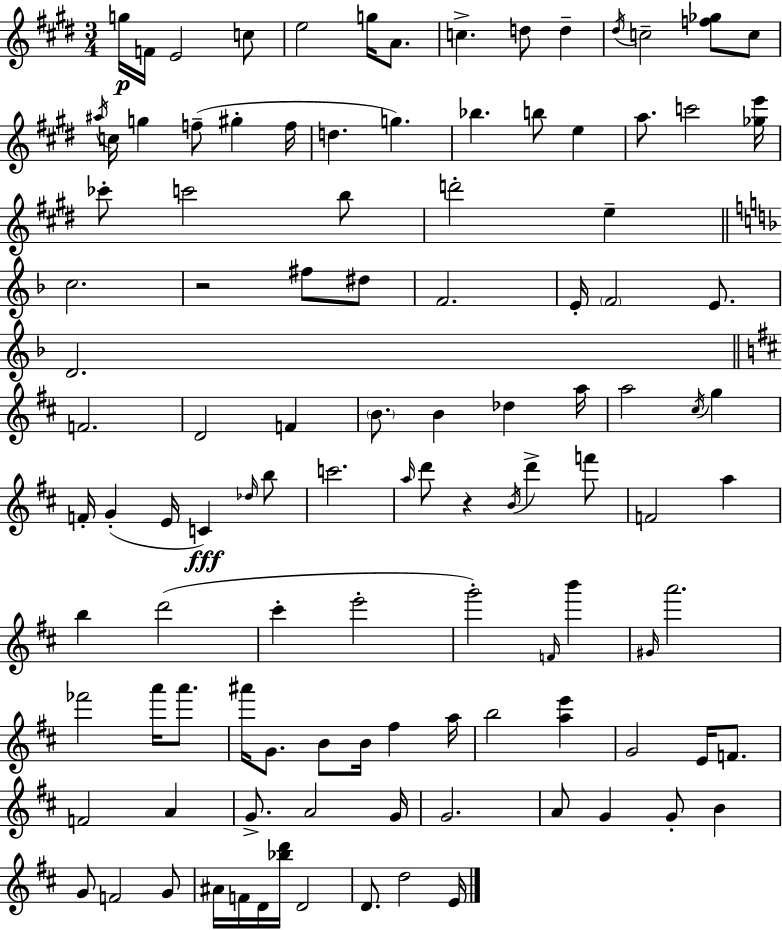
{
  \clef treble
  \numericTimeSignature
  \time 3/4
  \key e \major
  g''16\p f'16 e'2 c''8 | e''2 g''16 a'8. | c''4.-> d''8 d''4-- | \acciaccatura { dis''16 } c''2-- <f'' ges''>8 c''8 | \break \acciaccatura { ais''16 } c''16 g''4 f''8--( gis''4-. f''16 | d''4. g''4.) | bes''4. b''8 e''4 | a''8. c'''2 <ges'' e'''>16 | \break ces'''8-. c'''2 b''8 | d'''2-. e''4-- | \bar "||" \break \key f \major c''2. | r2 fis''8 dis''8 | f'2. | e'16-. \parenthesize f'2 e'8. | \break d'2. | \bar "||" \break \key d \major f'2. | d'2 f'4 | \parenthesize b'8. b'4 des''4 a''16 | a''2 \acciaccatura { cis''16 } g''4 | \break f'16-. g'4-.( e'16 c'4\fff) \grace { des''16 } b''8 | c'''2. | \grace { a''16 } d'''8 r4 \acciaccatura { b'16 } d'''4-> f'''8 | f'2 a''4 | \break b''4 d'''2( | cis'''4-. e'''2-. | g'''2-.) \grace { f'16 } b'''4 | \grace { gis'16 } a'''2. | \break fes'''2 a'''16 a'''8. | ais'''16 g'8. b'8 b'16 fis''4 a''16 | b''2 <a'' e'''>4 | g'2 e'16 f'8. | \break f'2 a'4 | g'8.-> a'2 g'16 | g'2. | a'8 g'4 g'8-. b'4 | \break g'8 f'2 g'8 | ais'16 f'16 d'16 <bes'' d'''>16 d'2 | d'8. d''2 e'16 | \bar "|."
}